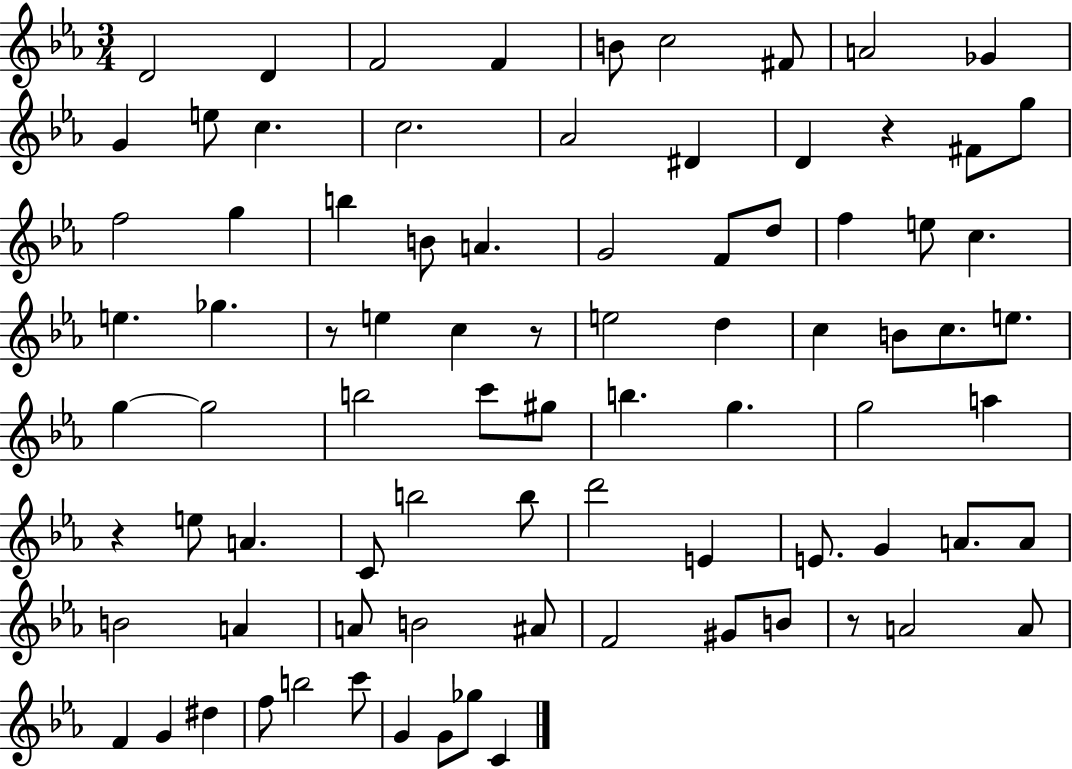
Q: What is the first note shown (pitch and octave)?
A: D4